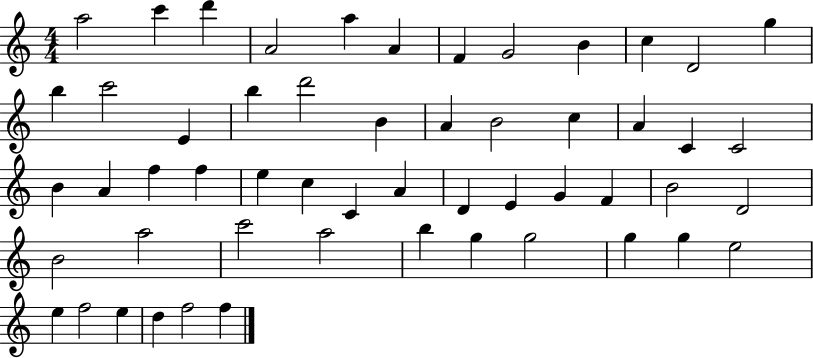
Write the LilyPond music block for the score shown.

{
  \clef treble
  \numericTimeSignature
  \time 4/4
  \key c \major
  a''2 c'''4 d'''4 | a'2 a''4 a'4 | f'4 g'2 b'4 | c''4 d'2 g''4 | \break b''4 c'''2 e'4 | b''4 d'''2 b'4 | a'4 b'2 c''4 | a'4 c'4 c'2 | \break b'4 a'4 f''4 f''4 | e''4 c''4 c'4 a'4 | d'4 e'4 g'4 f'4 | b'2 d'2 | \break b'2 a''2 | c'''2 a''2 | b''4 g''4 g''2 | g''4 g''4 e''2 | \break e''4 f''2 e''4 | d''4 f''2 f''4 | \bar "|."
}